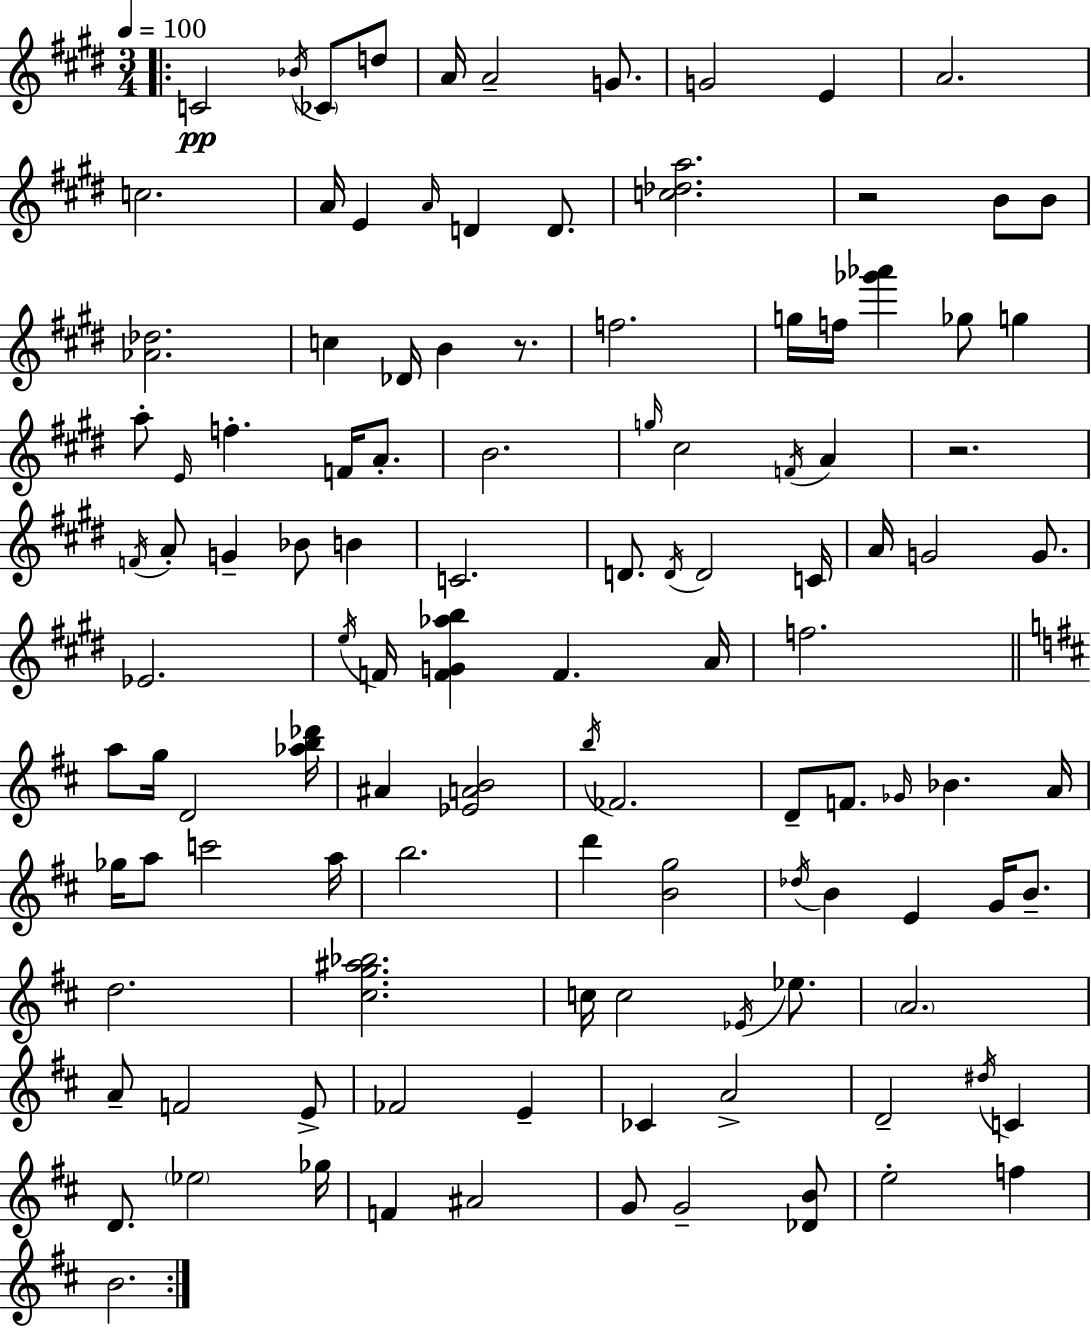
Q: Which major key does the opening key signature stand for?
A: E major